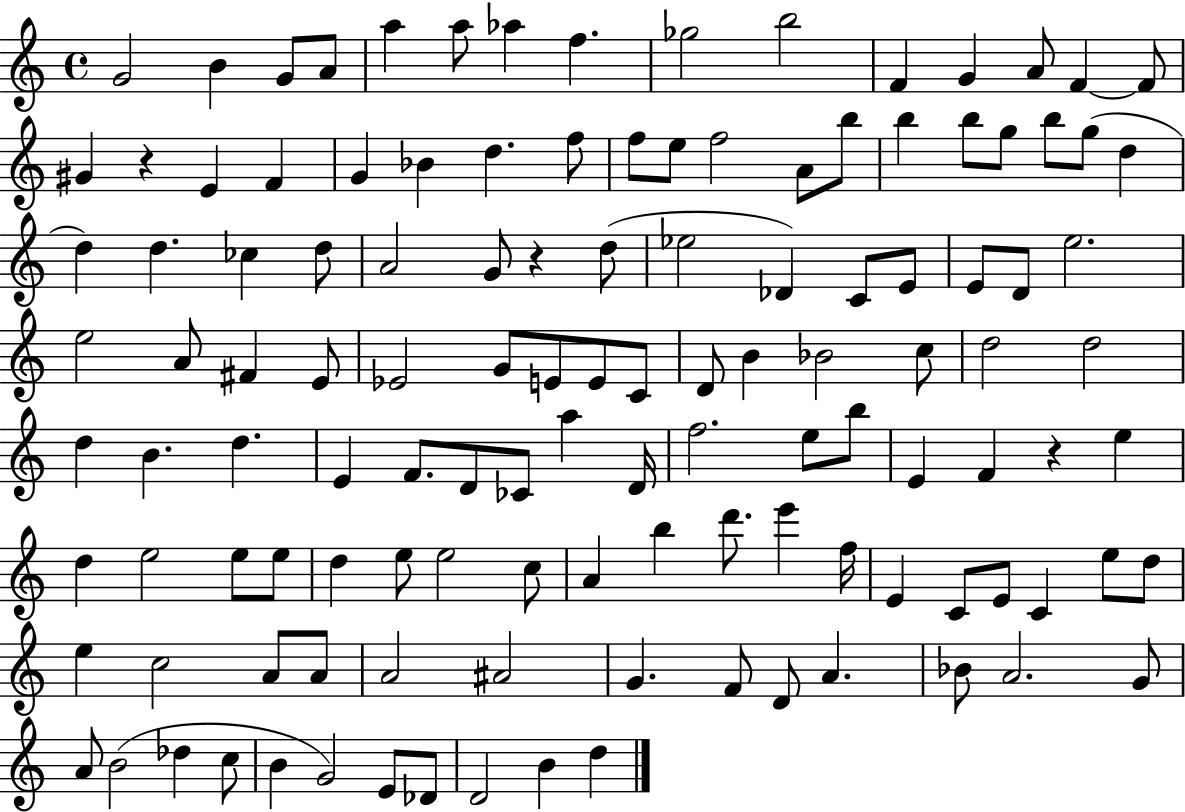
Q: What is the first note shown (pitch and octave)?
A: G4